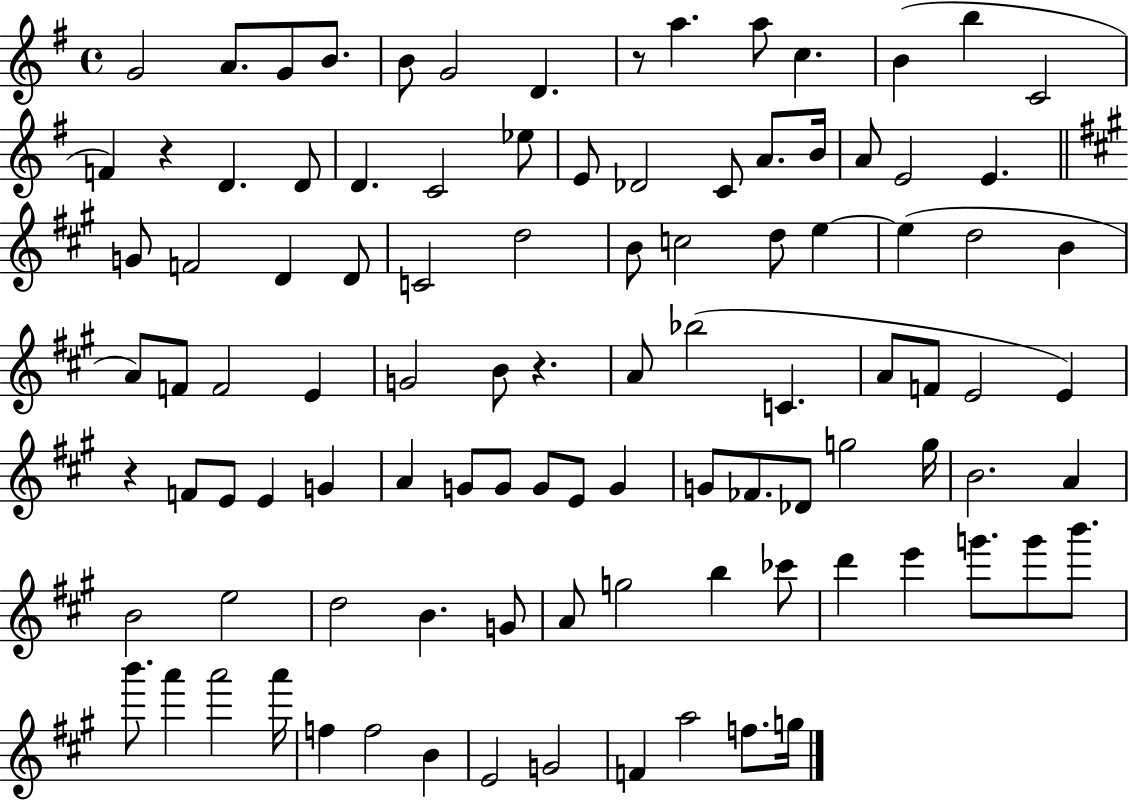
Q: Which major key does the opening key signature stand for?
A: G major